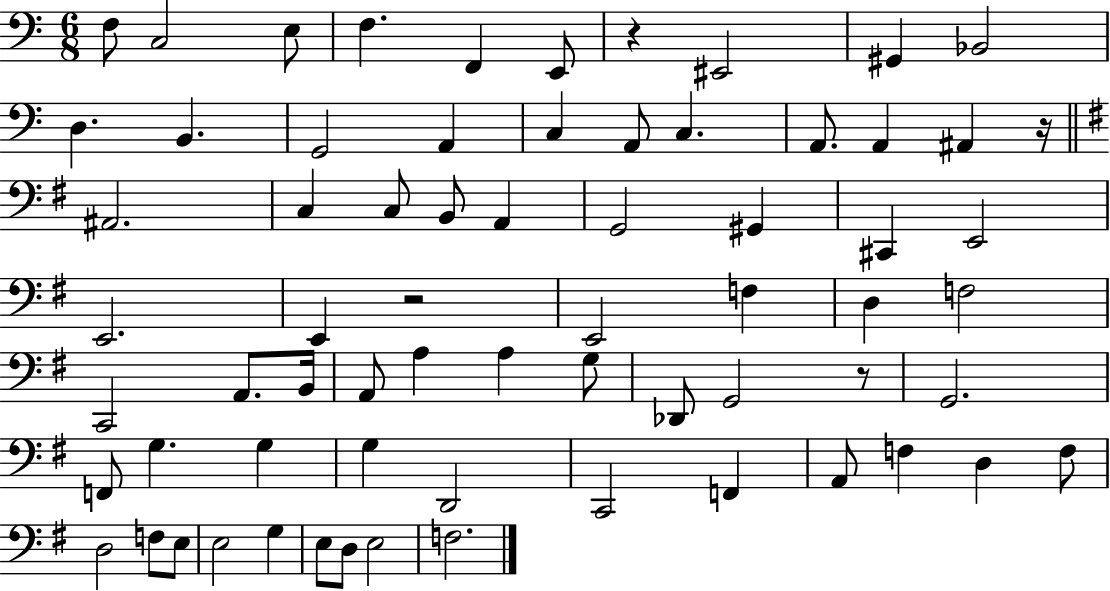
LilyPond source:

{
  \clef bass
  \numericTimeSignature
  \time 6/8
  \key c \major
  f8 c2 e8 | f4. f,4 e,8 | r4 eis,2 | gis,4 bes,2 | \break d4. b,4. | g,2 a,4 | c4 a,8 c4. | a,8. a,4 ais,4 r16 | \break \bar "||" \break \key g \major ais,2. | c4 c8 b,8 a,4 | g,2 gis,4 | cis,4 e,2 | \break e,2. | e,4 r2 | e,2 f4 | d4 f2 | \break c,2 a,8. b,16 | a,8 a4 a4 g8 | des,8 g,2 r8 | g,2. | \break f,8 g4. g4 | g4 d,2 | c,2 f,4 | a,8 f4 d4 f8 | \break d2 f8 e8 | e2 g4 | e8 d8 e2 | f2. | \break \bar "|."
}